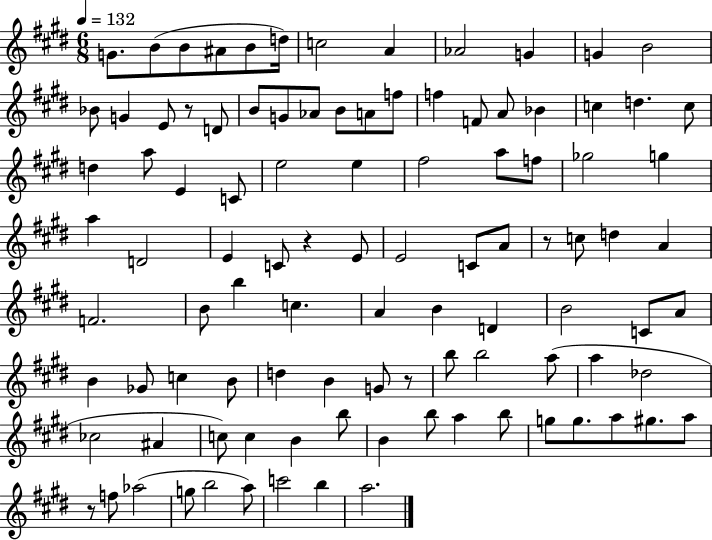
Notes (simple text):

G4/e. B4/e B4/e A#4/e B4/e D5/s C5/h A4/q Ab4/h G4/q G4/q B4/h Bb4/e G4/q E4/e R/e D4/e B4/e G4/e Ab4/e B4/e A4/e F5/e F5/q F4/e A4/e Bb4/q C5/q D5/q. C5/e D5/q A5/e E4/q C4/e E5/h E5/q F#5/h A5/e F5/e Gb5/h G5/q A5/q D4/h E4/q C4/e R/q E4/e E4/h C4/e A4/e R/e C5/e D5/q A4/q F4/h. B4/e B5/q C5/q. A4/q B4/q D4/q B4/h C4/e A4/e B4/q Gb4/e C5/q B4/e D5/q B4/q G4/e R/e B5/e B5/h A5/e A5/q Db5/h Cb5/h A#4/q C5/e C5/q B4/q B5/e B4/q B5/e A5/q B5/e G5/e G5/e. A5/e G#5/e. A5/e R/e F5/e Ab5/h G5/e B5/h A5/e C6/h B5/q A5/h.